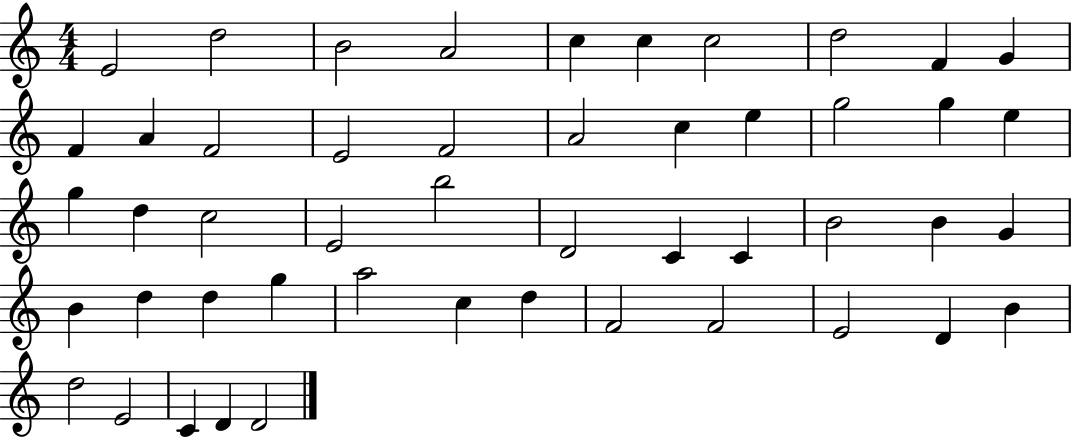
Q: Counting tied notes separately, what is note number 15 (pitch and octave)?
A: F4